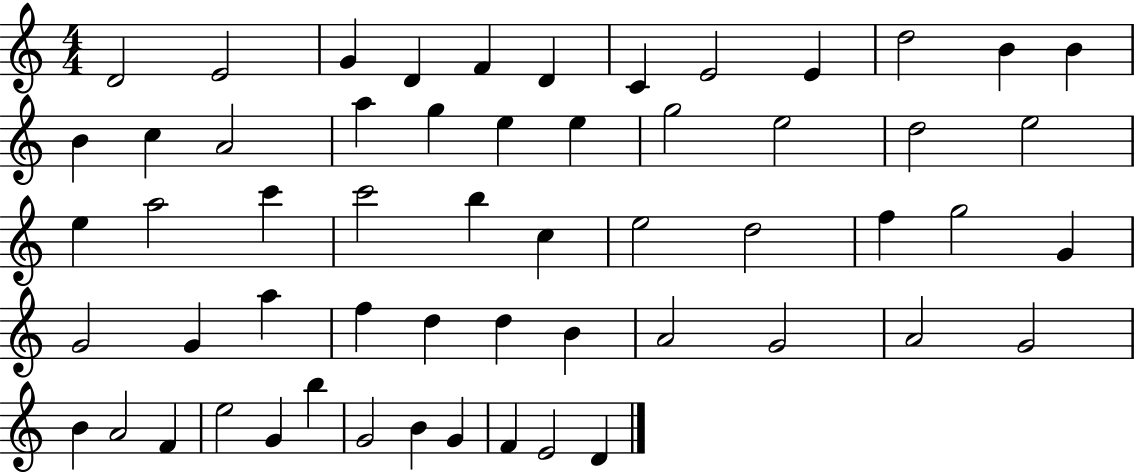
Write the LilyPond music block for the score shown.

{
  \clef treble
  \numericTimeSignature
  \time 4/4
  \key c \major
  d'2 e'2 | g'4 d'4 f'4 d'4 | c'4 e'2 e'4 | d''2 b'4 b'4 | \break b'4 c''4 a'2 | a''4 g''4 e''4 e''4 | g''2 e''2 | d''2 e''2 | \break e''4 a''2 c'''4 | c'''2 b''4 c''4 | e''2 d''2 | f''4 g''2 g'4 | \break g'2 g'4 a''4 | f''4 d''4 d''4 b'4 | a'2 g'2 | a'2 g'2 | \break b'4 a'2 f'4 | e''2 g'4 b''4 | g'2 b'4 g'4 | f'4 e'2 d'4 | \break \bar "|."
}